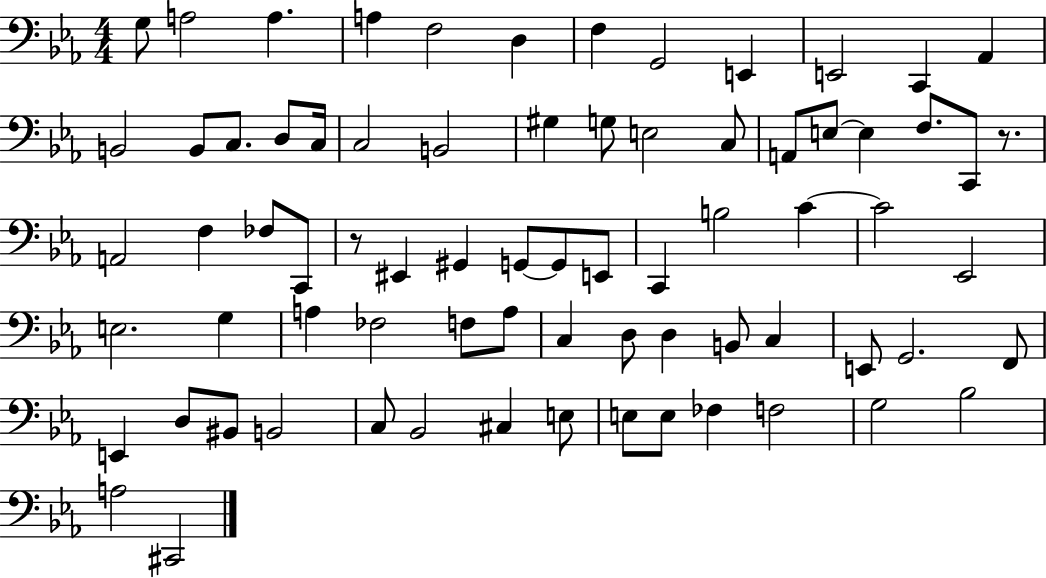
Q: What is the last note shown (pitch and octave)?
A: C#2